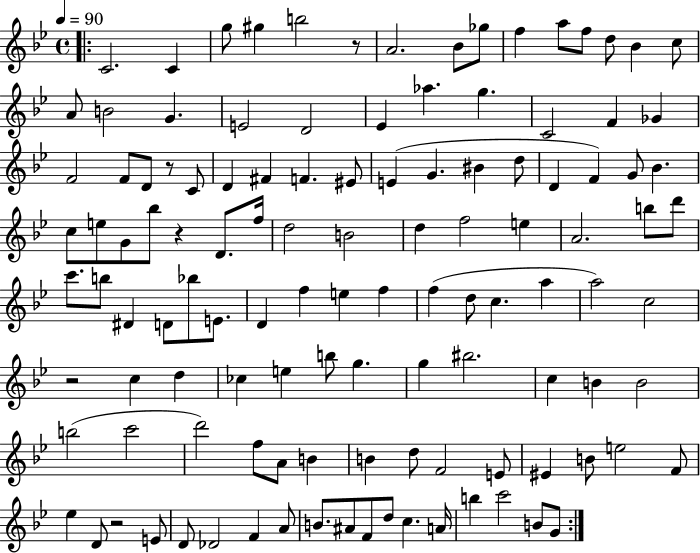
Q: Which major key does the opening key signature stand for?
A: Bb major